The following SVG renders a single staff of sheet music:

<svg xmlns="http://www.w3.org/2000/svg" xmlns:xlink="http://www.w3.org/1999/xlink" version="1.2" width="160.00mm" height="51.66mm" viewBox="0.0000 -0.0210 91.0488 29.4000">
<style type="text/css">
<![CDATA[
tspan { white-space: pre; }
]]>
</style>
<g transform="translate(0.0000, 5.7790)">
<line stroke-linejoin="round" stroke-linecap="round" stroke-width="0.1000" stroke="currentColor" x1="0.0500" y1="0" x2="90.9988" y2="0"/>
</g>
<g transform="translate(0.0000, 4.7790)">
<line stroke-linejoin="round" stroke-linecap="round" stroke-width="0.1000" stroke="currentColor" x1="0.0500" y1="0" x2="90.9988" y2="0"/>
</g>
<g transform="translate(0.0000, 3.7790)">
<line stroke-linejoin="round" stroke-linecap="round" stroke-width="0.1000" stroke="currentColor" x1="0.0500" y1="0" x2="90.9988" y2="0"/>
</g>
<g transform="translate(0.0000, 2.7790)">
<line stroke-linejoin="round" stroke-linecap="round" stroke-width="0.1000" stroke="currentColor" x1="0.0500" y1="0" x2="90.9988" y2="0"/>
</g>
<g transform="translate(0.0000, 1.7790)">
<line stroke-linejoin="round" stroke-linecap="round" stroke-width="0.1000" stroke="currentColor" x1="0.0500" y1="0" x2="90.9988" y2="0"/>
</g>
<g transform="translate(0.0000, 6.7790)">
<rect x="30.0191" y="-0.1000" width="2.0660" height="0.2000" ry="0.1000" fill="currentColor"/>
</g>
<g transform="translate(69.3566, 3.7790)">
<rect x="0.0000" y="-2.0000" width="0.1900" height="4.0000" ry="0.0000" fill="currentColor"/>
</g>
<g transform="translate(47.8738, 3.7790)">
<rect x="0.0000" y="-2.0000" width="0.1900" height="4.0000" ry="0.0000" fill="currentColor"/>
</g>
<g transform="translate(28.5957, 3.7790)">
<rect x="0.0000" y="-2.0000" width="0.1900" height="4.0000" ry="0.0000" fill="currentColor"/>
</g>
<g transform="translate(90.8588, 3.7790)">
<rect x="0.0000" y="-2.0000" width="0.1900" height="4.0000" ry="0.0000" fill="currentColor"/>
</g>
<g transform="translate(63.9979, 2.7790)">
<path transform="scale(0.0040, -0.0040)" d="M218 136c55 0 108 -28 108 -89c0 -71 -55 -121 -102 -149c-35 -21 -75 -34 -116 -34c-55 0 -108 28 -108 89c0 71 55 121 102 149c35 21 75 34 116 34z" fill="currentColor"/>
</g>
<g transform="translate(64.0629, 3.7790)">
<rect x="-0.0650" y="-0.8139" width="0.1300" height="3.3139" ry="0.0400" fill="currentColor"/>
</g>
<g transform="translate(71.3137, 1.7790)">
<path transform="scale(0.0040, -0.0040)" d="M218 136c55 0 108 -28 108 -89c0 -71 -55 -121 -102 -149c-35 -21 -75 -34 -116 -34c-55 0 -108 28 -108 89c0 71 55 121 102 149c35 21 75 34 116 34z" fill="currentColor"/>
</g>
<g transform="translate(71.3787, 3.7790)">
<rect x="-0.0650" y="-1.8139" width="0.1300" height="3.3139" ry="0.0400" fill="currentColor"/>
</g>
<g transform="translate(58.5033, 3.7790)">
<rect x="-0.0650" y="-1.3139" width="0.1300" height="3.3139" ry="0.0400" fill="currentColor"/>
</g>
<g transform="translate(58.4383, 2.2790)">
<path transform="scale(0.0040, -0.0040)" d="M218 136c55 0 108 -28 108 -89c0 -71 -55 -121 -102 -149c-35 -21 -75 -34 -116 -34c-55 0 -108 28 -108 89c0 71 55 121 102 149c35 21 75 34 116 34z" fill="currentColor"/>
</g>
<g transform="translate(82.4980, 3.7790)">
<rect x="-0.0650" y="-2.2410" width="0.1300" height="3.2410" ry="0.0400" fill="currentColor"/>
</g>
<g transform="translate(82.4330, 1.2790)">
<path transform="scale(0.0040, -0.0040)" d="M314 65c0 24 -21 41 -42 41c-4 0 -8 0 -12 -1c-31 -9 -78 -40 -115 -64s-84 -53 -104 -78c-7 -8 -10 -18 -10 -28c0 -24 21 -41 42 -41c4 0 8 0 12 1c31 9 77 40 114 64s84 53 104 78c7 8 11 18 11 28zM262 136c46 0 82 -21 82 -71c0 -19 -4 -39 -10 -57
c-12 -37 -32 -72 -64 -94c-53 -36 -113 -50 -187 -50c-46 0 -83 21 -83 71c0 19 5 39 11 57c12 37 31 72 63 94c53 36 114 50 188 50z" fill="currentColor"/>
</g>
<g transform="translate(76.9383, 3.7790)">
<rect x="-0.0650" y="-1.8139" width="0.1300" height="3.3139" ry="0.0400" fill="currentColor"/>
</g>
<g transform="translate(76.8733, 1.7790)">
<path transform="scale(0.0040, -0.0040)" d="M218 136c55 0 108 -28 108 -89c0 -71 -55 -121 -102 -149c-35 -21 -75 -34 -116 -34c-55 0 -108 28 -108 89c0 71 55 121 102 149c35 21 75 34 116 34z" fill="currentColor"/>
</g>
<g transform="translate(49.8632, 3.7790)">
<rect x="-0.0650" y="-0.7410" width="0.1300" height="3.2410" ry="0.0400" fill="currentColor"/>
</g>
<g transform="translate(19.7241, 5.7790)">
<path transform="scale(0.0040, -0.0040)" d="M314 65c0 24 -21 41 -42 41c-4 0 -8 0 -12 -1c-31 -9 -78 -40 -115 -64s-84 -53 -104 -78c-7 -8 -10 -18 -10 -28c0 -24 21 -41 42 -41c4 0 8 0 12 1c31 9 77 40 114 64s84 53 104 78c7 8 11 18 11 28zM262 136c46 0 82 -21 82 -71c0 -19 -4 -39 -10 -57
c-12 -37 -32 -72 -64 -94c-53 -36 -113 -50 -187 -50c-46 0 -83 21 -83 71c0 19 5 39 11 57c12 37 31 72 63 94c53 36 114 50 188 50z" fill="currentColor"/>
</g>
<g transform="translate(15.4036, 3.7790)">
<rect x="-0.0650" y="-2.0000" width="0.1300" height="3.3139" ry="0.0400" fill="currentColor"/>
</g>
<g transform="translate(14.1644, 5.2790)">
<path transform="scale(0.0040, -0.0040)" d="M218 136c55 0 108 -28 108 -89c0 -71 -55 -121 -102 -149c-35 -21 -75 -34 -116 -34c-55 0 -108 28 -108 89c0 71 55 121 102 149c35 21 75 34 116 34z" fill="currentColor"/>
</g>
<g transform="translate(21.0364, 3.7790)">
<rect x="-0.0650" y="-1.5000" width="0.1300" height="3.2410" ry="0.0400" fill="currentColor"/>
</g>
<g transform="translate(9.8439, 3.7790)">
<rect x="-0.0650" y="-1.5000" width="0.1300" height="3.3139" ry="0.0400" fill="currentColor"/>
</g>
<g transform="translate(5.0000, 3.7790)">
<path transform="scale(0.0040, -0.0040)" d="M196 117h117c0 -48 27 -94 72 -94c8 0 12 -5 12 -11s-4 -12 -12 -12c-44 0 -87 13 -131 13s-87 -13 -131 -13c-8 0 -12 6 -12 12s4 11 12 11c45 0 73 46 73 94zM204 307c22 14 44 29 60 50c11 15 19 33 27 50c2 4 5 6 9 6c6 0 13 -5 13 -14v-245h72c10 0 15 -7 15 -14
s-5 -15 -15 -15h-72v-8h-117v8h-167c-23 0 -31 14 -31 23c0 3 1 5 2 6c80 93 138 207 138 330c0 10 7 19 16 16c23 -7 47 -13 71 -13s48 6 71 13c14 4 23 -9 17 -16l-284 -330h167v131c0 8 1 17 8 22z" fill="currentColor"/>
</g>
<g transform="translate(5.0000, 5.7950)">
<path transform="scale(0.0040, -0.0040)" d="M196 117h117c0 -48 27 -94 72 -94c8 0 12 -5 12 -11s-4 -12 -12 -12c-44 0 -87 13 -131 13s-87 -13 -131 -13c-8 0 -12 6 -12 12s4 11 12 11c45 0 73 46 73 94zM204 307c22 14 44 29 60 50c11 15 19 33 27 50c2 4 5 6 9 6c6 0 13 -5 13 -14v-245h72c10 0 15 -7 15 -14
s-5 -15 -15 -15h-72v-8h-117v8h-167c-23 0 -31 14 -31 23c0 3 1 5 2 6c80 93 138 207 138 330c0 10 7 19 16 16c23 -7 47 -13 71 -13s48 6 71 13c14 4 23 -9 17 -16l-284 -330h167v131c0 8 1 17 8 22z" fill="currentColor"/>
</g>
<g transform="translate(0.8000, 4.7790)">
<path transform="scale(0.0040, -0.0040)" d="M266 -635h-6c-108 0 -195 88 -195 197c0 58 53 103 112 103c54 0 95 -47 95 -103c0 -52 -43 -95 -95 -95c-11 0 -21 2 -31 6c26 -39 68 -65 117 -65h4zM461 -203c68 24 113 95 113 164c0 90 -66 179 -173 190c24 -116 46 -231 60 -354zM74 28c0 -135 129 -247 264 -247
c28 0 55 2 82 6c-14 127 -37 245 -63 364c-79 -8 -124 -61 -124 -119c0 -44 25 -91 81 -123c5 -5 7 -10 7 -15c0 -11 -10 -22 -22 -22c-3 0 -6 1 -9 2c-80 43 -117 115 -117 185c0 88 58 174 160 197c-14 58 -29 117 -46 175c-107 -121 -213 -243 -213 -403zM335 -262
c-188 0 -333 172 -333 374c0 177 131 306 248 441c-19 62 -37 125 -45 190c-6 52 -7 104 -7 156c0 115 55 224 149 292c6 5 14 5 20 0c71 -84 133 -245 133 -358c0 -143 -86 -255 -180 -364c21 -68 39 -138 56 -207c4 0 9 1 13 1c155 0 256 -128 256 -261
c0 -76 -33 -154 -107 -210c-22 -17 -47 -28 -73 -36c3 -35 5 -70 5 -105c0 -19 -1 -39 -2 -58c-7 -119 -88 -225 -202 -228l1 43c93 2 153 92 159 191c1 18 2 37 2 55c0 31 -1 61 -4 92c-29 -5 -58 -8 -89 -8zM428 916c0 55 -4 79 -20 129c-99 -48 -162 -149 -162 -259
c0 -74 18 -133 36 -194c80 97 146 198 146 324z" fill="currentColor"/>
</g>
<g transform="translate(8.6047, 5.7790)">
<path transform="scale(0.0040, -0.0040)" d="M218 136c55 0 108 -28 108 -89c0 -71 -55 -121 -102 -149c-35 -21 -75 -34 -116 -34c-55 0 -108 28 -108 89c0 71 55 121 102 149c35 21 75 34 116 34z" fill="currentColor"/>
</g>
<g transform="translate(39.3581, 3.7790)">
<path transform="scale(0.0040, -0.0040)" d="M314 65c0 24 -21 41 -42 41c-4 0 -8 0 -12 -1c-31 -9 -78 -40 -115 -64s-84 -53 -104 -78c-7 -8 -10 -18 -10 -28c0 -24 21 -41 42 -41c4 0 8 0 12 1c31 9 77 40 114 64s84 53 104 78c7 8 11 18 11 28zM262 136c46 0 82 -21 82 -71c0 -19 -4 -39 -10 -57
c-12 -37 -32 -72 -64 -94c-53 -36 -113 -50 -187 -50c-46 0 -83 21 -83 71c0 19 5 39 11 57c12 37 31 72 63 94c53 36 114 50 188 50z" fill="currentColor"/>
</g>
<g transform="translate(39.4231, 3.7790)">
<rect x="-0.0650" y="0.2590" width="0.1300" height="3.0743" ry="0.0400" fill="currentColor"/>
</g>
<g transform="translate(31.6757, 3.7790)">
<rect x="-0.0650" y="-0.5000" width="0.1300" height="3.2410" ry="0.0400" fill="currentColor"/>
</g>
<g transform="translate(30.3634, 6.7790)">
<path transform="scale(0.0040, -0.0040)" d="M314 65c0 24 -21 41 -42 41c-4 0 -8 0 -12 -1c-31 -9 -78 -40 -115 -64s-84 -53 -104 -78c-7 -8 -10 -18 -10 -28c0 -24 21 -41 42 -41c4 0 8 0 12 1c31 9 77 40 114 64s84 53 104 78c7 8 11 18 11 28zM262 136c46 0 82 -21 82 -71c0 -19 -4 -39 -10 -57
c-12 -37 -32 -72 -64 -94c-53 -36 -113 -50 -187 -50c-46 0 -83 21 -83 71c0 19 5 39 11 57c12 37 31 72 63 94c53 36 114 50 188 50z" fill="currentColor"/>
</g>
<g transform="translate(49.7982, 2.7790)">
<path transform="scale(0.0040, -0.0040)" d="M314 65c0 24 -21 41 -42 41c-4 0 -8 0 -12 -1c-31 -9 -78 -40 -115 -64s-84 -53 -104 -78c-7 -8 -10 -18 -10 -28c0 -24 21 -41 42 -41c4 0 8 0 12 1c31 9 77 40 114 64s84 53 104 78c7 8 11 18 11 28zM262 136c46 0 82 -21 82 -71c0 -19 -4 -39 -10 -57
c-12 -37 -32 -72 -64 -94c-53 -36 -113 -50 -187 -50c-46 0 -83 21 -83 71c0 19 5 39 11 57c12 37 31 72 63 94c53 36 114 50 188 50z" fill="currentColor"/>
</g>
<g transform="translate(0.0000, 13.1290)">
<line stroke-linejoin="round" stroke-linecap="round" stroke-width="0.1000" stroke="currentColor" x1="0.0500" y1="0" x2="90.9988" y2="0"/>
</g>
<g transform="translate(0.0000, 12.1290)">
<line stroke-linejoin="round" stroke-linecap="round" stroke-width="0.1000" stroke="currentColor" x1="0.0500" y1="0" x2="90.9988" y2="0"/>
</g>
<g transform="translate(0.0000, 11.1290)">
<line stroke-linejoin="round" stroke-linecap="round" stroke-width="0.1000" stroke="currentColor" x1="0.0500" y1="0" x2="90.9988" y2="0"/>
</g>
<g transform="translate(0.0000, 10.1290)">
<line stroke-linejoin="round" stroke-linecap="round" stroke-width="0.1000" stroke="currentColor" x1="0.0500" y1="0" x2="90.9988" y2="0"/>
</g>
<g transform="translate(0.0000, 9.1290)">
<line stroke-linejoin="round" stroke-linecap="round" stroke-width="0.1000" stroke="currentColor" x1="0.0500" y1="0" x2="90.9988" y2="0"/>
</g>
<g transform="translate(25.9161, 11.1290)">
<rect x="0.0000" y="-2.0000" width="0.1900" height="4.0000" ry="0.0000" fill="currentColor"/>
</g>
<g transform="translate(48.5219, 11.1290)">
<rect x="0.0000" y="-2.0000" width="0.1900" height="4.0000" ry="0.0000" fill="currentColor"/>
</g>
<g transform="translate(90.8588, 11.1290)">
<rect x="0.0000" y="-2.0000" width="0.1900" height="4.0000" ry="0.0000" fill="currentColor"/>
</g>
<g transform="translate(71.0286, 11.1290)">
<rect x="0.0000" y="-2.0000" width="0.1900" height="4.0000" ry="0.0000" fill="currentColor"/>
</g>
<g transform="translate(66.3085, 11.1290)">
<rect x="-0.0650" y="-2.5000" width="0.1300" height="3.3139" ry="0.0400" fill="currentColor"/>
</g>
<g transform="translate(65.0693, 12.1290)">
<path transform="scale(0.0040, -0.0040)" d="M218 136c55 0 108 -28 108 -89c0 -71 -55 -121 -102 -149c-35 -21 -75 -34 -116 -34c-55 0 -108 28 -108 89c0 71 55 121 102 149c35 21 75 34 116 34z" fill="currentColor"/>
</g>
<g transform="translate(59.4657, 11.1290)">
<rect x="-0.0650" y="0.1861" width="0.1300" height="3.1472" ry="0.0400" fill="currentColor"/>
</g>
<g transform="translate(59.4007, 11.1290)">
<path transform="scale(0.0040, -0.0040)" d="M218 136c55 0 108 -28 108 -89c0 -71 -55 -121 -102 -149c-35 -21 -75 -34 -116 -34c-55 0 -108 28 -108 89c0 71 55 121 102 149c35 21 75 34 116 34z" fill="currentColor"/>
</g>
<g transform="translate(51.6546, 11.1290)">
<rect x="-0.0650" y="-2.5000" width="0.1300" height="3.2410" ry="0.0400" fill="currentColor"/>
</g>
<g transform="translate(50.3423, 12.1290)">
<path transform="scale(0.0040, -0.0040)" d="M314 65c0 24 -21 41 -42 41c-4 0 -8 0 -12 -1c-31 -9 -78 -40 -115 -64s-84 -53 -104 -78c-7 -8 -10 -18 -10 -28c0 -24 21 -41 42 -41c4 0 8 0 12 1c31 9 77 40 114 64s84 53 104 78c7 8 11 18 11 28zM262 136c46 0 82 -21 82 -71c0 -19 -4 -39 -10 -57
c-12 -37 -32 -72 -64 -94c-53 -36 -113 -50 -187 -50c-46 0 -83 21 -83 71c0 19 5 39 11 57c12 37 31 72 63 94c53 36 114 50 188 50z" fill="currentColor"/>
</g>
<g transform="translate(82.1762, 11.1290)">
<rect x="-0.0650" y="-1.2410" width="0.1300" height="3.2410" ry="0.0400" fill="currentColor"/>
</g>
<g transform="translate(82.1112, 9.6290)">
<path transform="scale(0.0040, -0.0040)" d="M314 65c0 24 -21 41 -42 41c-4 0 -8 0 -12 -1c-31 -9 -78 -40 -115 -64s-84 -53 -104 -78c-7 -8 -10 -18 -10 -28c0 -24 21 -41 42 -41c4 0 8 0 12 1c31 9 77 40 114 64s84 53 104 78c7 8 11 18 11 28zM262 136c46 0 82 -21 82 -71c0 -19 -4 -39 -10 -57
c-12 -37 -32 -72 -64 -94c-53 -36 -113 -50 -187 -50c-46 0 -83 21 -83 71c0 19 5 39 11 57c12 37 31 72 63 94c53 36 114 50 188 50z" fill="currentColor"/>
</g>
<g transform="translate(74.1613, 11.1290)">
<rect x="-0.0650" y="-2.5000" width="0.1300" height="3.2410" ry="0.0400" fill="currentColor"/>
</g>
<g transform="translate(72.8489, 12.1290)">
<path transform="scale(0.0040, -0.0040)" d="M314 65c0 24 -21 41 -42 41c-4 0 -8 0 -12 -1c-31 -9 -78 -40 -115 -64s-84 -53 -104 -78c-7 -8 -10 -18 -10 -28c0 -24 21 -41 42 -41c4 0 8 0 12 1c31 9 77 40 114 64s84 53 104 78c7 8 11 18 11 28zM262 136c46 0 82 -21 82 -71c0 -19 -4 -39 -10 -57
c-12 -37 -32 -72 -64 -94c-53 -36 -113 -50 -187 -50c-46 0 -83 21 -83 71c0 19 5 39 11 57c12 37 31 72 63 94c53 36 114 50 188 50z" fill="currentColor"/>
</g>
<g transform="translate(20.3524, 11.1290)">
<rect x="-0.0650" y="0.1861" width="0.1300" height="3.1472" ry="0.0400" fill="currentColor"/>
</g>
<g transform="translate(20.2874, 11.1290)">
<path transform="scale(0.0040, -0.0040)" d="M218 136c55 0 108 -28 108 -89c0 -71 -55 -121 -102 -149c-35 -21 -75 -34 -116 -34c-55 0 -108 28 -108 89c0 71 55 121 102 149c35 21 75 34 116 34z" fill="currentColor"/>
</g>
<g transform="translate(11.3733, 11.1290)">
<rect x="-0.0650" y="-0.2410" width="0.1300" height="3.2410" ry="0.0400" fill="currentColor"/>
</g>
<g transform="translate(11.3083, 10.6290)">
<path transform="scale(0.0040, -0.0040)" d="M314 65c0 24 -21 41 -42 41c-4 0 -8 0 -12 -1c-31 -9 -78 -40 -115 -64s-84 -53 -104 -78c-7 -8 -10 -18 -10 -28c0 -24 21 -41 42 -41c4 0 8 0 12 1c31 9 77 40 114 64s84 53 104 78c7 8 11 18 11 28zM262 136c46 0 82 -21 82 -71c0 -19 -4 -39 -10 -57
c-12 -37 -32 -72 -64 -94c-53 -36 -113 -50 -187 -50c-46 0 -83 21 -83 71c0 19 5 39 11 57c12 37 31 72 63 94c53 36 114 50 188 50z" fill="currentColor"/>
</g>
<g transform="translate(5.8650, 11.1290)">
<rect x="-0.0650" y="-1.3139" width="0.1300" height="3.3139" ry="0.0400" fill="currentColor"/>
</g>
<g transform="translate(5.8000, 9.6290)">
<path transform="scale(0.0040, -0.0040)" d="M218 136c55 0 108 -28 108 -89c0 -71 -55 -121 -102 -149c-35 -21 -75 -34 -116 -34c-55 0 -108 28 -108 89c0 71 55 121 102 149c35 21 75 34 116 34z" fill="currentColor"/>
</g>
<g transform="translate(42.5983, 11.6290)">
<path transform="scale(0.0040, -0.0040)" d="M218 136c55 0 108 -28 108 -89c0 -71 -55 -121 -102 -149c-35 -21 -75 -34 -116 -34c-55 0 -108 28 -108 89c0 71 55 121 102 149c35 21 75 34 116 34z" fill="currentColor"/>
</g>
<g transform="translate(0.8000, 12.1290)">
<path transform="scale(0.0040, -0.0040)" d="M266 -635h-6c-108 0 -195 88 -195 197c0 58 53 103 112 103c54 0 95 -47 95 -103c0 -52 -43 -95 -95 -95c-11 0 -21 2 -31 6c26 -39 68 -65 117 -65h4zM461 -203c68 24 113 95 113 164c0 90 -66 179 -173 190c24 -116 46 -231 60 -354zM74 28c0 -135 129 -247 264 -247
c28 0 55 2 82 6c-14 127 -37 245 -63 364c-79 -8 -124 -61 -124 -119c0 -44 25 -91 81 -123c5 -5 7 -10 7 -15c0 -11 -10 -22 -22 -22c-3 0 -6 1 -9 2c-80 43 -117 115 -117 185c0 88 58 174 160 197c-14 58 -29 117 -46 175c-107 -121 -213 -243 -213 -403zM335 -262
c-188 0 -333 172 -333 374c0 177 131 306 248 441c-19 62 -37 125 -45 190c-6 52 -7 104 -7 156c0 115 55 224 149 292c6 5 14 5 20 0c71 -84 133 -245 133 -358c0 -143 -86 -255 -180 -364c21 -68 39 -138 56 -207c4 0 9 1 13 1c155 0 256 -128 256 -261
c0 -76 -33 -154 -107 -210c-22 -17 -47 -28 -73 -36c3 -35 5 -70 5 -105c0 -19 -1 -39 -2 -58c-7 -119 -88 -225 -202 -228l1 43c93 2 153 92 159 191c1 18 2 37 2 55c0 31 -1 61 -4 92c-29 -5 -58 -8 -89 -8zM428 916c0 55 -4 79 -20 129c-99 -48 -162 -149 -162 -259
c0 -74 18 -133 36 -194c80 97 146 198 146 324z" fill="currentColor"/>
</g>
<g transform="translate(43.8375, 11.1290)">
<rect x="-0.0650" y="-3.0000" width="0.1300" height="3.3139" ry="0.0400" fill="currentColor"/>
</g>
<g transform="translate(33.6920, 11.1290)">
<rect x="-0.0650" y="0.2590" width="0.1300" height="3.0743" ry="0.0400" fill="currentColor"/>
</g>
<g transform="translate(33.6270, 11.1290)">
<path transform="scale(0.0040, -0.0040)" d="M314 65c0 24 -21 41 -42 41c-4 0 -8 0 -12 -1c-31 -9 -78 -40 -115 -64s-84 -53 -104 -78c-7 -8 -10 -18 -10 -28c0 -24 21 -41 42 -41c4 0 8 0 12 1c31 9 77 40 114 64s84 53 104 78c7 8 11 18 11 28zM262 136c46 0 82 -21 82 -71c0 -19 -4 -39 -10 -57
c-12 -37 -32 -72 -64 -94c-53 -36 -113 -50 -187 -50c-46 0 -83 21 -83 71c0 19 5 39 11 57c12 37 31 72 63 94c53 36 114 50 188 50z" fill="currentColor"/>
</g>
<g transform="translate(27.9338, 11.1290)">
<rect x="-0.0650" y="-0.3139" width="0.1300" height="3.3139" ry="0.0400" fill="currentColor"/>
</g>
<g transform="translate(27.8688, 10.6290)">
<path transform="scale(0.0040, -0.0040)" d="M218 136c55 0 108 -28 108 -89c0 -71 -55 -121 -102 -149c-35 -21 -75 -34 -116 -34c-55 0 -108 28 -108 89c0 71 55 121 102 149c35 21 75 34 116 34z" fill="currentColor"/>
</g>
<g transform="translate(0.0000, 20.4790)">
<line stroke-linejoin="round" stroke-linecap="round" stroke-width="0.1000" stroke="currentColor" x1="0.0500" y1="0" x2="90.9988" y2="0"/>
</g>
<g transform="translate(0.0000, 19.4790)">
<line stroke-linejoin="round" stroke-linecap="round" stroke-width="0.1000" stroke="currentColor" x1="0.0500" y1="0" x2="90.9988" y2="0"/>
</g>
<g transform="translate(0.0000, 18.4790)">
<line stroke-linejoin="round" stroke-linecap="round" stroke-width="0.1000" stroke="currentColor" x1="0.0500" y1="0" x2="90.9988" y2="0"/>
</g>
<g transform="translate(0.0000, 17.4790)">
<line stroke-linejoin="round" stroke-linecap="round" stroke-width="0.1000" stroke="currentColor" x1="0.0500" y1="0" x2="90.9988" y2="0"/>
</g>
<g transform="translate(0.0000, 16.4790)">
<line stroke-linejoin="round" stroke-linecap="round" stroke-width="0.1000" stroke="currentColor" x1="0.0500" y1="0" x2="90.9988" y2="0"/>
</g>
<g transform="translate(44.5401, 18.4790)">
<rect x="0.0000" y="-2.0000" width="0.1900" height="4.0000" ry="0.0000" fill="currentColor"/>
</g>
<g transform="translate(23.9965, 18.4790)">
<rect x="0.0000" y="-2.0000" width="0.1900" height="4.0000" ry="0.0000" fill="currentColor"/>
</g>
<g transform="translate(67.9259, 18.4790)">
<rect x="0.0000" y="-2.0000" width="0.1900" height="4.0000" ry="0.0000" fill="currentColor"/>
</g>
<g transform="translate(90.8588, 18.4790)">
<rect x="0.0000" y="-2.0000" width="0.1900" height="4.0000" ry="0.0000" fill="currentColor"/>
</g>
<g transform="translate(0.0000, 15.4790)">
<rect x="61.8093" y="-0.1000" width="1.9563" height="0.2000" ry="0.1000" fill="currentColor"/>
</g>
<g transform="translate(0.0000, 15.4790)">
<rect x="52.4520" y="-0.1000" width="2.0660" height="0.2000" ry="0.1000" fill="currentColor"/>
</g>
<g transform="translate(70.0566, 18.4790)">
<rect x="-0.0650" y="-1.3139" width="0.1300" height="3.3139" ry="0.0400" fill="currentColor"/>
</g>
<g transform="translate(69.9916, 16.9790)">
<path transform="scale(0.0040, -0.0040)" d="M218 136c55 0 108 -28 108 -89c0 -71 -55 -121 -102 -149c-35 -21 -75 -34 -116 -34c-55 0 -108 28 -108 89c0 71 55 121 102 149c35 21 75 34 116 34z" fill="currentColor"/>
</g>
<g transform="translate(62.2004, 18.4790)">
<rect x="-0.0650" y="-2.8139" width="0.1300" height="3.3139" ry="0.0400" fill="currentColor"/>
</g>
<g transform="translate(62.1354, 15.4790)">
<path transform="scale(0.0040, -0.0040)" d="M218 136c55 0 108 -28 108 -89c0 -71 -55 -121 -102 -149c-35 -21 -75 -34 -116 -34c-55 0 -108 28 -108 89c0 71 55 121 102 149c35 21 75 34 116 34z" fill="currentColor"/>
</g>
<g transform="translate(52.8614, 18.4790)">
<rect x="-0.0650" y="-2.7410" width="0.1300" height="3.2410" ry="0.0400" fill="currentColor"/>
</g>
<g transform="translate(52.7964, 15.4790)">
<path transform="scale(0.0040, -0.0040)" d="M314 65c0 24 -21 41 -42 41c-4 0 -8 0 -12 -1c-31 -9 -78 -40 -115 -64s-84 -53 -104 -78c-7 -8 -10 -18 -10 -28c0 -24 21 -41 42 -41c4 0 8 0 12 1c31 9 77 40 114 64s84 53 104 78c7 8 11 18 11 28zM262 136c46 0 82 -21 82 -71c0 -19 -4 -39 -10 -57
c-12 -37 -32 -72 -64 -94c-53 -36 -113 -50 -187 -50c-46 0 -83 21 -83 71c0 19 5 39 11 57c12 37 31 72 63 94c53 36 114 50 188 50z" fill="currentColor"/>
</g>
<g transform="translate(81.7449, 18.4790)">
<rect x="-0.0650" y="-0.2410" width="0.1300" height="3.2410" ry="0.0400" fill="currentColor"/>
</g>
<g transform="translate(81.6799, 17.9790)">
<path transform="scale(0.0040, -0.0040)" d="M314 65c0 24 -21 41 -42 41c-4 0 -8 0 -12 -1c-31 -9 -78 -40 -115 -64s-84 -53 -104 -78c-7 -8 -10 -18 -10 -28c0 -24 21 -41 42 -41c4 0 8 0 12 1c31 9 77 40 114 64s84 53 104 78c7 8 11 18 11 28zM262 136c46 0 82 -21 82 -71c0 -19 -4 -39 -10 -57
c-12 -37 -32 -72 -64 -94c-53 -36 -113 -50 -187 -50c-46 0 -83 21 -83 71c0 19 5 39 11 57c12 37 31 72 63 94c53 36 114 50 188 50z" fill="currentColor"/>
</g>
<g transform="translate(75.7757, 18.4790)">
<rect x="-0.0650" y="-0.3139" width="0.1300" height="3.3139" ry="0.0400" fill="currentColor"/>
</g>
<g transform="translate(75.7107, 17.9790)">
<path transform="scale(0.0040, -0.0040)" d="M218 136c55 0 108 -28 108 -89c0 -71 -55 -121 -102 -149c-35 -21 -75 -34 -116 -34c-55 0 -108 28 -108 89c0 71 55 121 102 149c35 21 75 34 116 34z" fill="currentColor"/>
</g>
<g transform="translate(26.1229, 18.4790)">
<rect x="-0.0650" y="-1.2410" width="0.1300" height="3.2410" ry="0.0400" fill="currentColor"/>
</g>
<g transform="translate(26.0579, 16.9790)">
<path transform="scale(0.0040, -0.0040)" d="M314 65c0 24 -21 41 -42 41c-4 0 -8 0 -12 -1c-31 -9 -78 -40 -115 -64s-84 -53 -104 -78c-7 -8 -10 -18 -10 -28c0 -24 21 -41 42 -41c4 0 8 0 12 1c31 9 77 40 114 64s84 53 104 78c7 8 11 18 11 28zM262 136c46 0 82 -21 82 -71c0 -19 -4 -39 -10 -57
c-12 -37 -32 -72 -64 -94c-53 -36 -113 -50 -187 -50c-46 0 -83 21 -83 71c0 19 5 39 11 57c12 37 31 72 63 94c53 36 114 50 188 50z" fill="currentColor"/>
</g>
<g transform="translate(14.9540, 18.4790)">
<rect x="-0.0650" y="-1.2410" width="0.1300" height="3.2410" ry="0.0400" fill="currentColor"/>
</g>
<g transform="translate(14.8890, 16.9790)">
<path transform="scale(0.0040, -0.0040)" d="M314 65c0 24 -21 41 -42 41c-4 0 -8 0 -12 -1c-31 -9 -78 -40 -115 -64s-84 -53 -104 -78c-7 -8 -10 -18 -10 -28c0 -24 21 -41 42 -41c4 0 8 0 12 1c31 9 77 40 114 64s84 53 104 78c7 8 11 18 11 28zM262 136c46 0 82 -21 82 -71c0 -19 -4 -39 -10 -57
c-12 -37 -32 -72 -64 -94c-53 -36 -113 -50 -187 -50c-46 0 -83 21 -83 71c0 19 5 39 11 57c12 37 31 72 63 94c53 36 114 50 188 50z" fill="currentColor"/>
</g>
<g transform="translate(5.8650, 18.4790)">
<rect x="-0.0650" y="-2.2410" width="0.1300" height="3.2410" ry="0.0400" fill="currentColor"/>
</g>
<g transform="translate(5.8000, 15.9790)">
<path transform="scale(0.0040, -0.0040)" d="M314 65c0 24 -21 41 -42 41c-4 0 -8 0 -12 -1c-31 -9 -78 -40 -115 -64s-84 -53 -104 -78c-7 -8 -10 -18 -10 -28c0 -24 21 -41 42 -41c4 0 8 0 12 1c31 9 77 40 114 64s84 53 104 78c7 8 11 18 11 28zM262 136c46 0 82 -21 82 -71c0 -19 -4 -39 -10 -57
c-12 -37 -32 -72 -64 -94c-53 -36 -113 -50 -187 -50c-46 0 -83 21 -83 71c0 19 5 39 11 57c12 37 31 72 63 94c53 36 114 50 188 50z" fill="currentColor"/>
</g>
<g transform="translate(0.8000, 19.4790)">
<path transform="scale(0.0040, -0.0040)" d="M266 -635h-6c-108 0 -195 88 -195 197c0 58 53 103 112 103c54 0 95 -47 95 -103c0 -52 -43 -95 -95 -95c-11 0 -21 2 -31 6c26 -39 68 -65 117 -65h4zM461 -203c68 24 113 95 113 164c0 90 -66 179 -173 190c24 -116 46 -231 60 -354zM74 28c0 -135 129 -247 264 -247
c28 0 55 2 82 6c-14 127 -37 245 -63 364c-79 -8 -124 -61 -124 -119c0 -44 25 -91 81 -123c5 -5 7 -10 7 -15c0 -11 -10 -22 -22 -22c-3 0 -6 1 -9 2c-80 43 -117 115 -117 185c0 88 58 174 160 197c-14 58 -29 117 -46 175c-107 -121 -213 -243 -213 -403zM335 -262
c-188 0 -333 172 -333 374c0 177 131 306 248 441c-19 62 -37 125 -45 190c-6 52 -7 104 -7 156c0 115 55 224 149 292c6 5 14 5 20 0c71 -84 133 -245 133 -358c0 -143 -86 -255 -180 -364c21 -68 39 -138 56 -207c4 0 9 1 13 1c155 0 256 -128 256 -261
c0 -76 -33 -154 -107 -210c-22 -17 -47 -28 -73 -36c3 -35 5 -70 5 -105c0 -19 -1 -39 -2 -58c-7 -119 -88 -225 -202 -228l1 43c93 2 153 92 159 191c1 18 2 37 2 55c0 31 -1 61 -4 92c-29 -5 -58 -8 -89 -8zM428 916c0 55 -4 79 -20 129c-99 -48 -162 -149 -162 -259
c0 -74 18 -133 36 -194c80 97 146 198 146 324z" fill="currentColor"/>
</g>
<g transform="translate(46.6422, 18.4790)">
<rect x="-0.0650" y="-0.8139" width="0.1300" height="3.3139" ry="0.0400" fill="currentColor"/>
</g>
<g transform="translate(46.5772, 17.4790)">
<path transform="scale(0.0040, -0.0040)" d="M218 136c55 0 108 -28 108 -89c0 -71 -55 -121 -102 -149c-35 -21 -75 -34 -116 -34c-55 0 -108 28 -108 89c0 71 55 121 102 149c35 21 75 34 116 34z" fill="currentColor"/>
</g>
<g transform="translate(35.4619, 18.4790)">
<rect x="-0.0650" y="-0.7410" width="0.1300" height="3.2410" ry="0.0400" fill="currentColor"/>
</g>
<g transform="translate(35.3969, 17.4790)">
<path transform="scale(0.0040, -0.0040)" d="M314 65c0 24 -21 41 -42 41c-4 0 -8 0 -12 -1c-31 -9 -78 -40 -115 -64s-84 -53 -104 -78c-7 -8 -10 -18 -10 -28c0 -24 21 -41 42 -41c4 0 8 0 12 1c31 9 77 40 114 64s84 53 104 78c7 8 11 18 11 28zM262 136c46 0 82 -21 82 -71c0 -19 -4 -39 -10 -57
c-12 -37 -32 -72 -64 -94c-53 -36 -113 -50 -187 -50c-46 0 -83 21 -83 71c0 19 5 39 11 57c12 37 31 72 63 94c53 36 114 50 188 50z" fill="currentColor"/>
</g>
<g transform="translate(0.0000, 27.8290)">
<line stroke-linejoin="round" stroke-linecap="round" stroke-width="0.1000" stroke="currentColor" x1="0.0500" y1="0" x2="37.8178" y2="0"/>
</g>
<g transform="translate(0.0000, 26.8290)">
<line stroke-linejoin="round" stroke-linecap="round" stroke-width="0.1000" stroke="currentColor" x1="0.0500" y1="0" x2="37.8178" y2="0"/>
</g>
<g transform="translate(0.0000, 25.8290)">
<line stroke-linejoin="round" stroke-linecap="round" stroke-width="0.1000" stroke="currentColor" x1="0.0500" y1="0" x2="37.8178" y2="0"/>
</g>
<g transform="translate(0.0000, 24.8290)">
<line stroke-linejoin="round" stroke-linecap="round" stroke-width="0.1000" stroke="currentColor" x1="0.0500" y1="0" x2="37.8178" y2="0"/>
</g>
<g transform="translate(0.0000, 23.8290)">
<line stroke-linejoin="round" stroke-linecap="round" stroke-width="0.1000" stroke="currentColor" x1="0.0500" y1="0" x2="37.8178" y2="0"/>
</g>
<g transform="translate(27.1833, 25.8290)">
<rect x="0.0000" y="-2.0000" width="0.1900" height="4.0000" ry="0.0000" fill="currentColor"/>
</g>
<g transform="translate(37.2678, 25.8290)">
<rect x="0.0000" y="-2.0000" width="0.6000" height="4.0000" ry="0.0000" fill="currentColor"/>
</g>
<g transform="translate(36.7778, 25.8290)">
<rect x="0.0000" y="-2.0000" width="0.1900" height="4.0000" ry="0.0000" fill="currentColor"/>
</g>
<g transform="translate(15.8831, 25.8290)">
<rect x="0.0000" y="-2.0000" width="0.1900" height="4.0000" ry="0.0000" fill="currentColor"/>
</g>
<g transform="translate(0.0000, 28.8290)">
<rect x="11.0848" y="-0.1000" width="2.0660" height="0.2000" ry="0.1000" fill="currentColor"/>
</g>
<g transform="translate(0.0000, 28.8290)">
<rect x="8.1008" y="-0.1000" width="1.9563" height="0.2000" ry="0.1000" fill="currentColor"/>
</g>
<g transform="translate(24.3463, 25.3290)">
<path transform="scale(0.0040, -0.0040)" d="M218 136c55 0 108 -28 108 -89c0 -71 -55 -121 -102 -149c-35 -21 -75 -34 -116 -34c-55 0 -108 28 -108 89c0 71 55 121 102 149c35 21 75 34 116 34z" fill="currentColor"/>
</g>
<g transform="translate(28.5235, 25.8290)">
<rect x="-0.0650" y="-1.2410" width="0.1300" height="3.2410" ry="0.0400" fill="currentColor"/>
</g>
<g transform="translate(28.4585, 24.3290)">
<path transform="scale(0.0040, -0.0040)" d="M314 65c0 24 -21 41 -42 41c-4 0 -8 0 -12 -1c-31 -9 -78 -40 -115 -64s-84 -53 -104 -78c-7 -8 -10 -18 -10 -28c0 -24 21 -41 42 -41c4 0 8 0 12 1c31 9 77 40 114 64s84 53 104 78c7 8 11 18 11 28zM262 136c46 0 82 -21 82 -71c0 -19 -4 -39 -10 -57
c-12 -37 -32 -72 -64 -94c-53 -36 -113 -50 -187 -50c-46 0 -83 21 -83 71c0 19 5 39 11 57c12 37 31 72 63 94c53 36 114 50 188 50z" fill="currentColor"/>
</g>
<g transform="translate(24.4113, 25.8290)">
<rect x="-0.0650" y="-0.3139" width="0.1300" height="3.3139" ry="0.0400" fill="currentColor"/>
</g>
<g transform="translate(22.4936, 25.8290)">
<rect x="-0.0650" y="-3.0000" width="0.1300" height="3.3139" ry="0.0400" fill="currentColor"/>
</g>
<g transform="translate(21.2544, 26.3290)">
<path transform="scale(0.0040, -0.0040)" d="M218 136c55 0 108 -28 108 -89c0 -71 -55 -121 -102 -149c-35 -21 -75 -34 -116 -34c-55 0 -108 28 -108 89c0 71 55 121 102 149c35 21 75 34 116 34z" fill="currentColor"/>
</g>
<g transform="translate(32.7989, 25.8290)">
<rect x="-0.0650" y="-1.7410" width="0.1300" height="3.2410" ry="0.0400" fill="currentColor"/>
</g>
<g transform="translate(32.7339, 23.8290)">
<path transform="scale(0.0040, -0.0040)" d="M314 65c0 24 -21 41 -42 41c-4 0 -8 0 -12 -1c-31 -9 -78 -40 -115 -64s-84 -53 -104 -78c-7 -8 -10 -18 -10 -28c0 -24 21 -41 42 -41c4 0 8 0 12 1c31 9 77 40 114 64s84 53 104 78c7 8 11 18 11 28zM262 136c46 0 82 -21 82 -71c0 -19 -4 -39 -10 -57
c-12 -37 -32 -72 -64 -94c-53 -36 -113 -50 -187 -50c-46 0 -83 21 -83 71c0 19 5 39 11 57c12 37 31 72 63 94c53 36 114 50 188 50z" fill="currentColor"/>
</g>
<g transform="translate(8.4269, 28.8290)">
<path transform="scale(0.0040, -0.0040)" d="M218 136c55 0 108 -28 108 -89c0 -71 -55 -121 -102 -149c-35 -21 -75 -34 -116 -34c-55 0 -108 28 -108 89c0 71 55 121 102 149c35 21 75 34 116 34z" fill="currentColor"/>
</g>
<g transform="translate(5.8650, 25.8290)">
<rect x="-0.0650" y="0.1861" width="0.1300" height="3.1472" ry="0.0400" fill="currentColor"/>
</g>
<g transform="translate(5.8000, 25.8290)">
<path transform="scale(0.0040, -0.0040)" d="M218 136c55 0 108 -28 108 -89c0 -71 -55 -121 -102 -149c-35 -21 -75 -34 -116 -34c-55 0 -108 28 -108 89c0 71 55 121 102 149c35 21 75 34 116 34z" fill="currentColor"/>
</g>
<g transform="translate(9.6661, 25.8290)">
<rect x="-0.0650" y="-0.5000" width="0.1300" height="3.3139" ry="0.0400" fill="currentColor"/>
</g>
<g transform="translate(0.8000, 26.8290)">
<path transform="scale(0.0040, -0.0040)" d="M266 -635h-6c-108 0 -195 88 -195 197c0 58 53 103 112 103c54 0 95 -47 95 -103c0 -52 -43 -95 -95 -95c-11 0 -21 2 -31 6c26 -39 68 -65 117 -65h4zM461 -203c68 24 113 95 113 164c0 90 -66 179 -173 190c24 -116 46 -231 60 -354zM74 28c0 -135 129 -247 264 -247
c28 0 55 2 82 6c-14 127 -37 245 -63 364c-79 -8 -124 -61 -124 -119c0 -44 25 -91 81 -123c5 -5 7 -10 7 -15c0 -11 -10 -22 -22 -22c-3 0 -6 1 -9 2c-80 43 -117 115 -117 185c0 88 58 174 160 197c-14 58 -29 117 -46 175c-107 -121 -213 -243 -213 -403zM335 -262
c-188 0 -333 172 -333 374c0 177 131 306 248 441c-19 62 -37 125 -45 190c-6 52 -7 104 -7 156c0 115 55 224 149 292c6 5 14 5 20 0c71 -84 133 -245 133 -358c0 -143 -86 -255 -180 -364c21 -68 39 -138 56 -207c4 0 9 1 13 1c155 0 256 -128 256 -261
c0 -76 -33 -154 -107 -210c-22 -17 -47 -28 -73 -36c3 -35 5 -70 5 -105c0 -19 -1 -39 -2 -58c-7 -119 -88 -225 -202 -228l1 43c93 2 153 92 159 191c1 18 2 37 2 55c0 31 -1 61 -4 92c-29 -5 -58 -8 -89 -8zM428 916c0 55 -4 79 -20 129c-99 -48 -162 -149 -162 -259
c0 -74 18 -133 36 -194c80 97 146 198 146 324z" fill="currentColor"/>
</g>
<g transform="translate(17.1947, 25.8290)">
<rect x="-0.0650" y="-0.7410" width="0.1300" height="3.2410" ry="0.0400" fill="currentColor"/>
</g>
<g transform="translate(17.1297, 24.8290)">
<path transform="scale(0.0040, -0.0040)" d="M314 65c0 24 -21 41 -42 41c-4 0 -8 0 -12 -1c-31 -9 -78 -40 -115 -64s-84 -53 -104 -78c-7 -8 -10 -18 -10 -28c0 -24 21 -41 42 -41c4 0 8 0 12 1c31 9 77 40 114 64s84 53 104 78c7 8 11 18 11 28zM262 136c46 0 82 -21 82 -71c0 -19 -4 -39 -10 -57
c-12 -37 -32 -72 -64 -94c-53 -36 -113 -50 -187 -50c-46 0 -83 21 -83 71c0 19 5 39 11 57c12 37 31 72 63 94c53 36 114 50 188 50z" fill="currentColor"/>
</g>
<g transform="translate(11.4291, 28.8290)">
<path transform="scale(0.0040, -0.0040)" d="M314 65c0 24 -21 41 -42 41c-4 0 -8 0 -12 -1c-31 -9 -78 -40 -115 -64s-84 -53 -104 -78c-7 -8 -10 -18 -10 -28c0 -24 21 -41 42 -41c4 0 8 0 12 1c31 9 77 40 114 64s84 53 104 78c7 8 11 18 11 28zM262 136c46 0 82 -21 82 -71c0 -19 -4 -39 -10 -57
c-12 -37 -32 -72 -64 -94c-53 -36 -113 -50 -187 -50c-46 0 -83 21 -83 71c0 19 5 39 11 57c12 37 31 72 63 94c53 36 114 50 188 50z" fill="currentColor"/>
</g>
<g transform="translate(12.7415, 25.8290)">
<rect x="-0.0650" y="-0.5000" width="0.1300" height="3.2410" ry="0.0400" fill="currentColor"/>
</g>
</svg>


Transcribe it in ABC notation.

X:1
T:
M:4/4
L:1/8
K:C
E2 F2 E4 | C4 B4 | d4 e2 d2 | f2 f2 g4 |
e2 c4 B2 | c2 B4 A2 | G4 B2 G2 | G4 e4 |
g4 e4 | e4 d4 | d2 a4 a2 | e2 c2 c4 |
B2 C2 C4 | d4 A2 c2 | e4 f4 |]